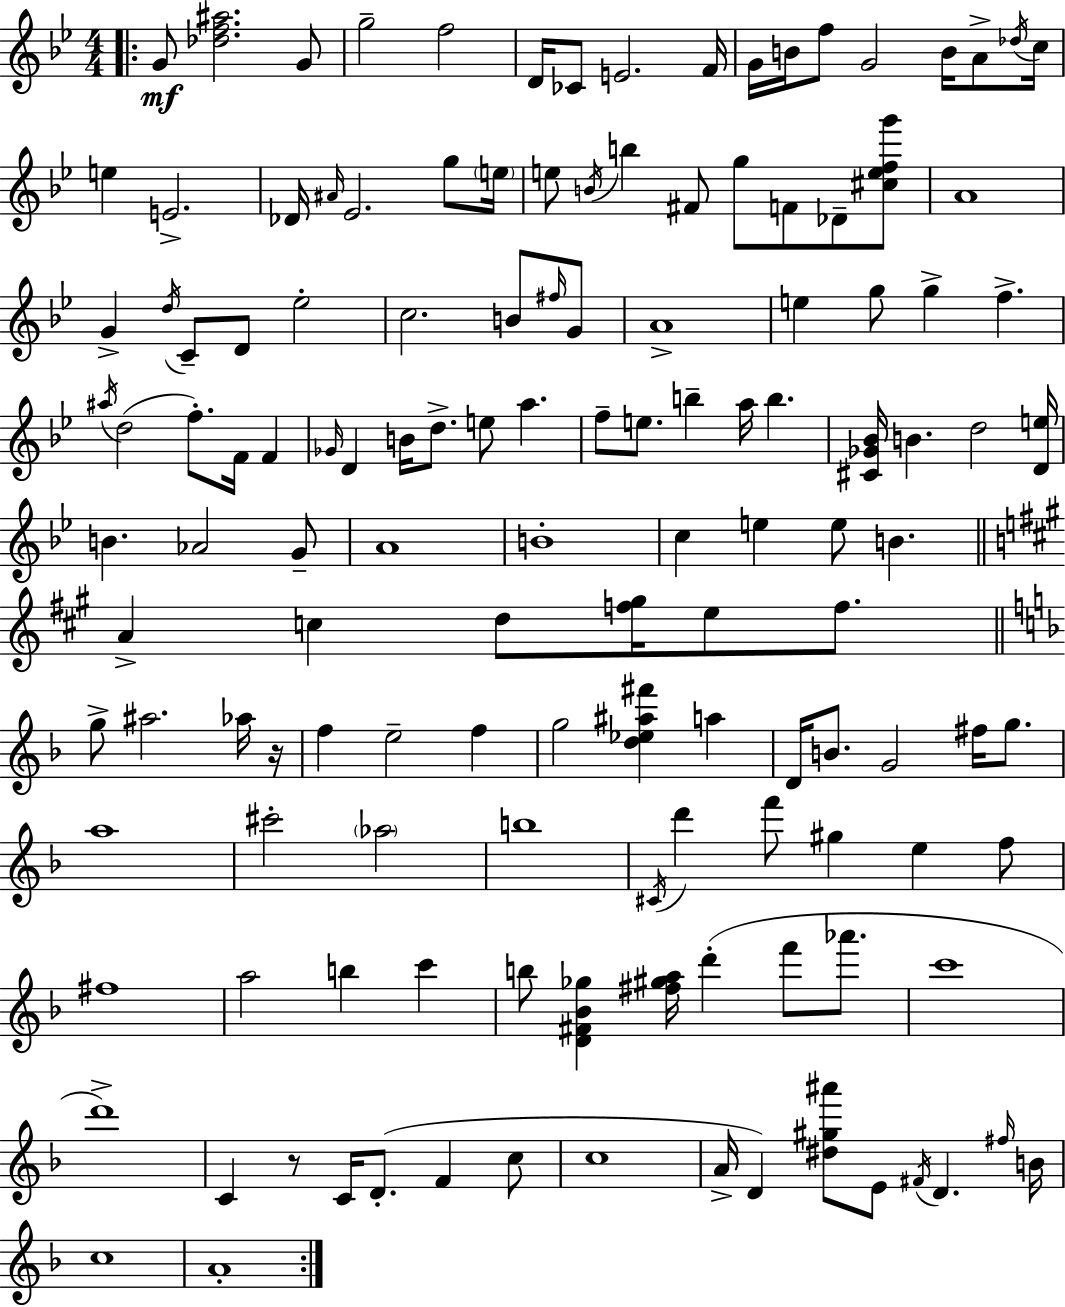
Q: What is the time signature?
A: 4/4